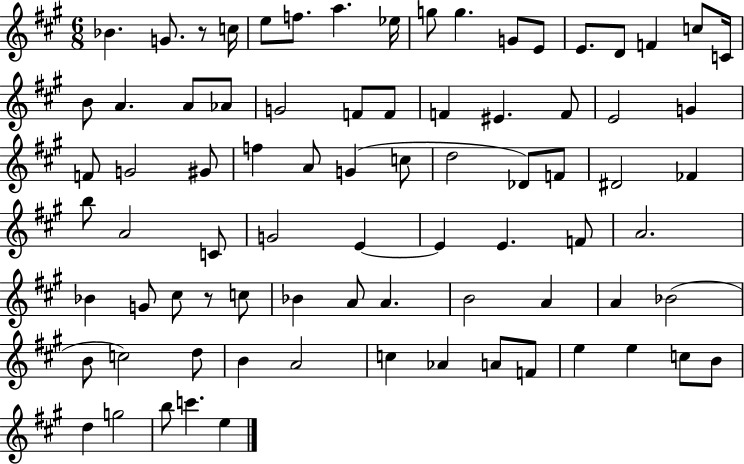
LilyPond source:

{
  \clef treble
  \numericTimeSignature
  \time 6/8
  \key a \major
  bes'4. g'8. r8 c''16 | e''8 f''8. a''4. ees''16 | g''8 g''4. g'8 e'8 | e'8. d'8 f'4 c''8 c'16 | \break b'8 a'4. a'8 aes'8 | g'2 f'8 f'8 | f'4 eis'4. f'8 | e'2 g'4 | \break f'8 g'2 gis'8 | f''4 a'8 g'4( c''8 | d''2 des'8) f'8 | dis'2 fes'4 | \break b''8 a'2 c'8 | g'2 e'4~ | e'4 e'4. f'8 | a'2. | \break bes'4 g'8 cis''8 r8 c''8 | bes'4 a'8 a'4. | b'2 a'4 | a'4 bes'2( | \break b'8 c''2) d''8 | b'4 a'2 | c''4 aes'4 a'8 f'8 | e''4 e''4 c''8 b'8 | \break d''4 g''2 | b''8 c'''4. e''4 | \bar "|."
}